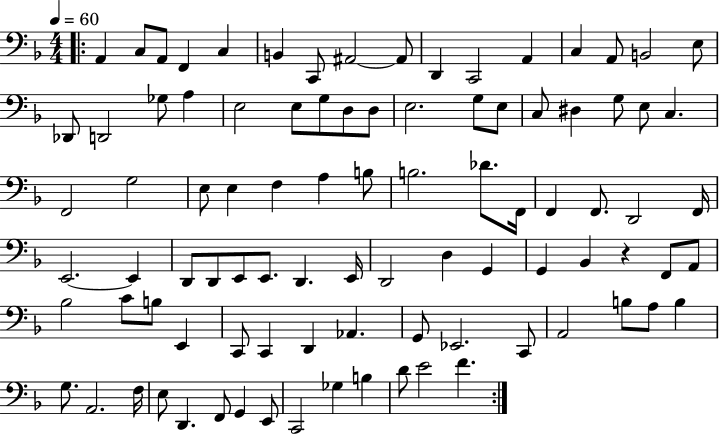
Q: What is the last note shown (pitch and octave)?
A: F4